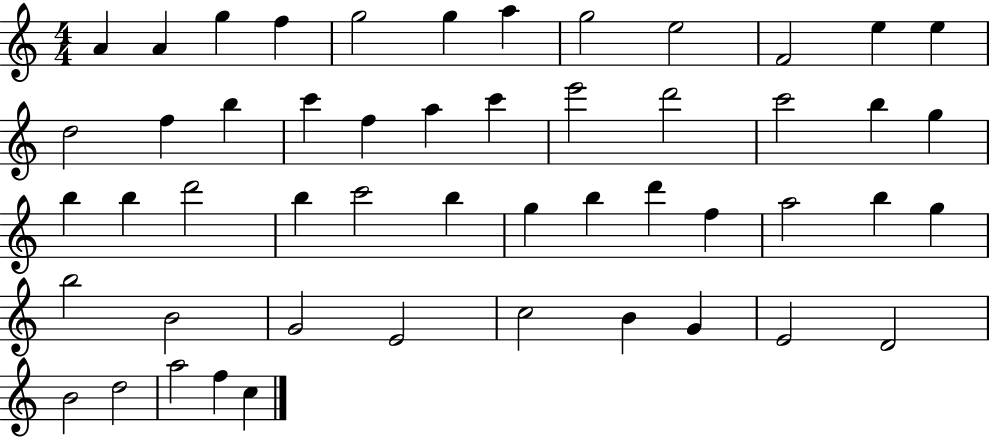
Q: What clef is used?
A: treble